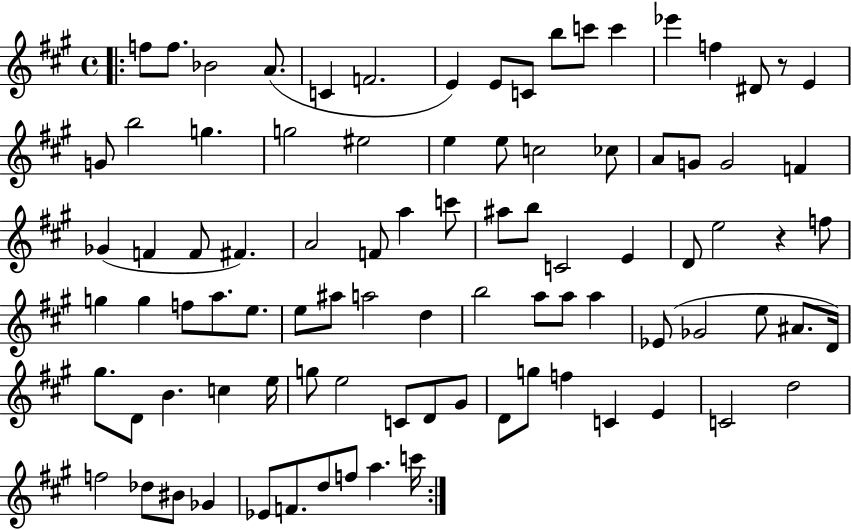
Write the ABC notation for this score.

X:1
T:
M:C
L:1/8
K:A
|: =f =f3/2 _B4 (A3/2 | =C2 =F6 | E2) E =C b =c' =c'2 | _e'2 =f2 ^D z =E2 |
=G b4 =g3 | =g4 ^e4 | e2 e =c4 _c | A =G =G4 =F2 |
(_G2 =F2 =F ^F3) | A4 =F a2 =c' | ^a b =C4 E2 | D e4 z2 =f |
=g2 =g2 =f a3/2 e3/2 | e ^a =a4 d2 | b4 a a a2 | (_E _G4 =e ^A3/2 D/2) |
g3/2 D B3 =c2 e/2 | =g e4 =C D ^G | D =g =f2 =C2 E2 | =C4 d4 |
=f4 _d ^B _G2 | _E =F3/2 d =f a3 =c'/2 :|